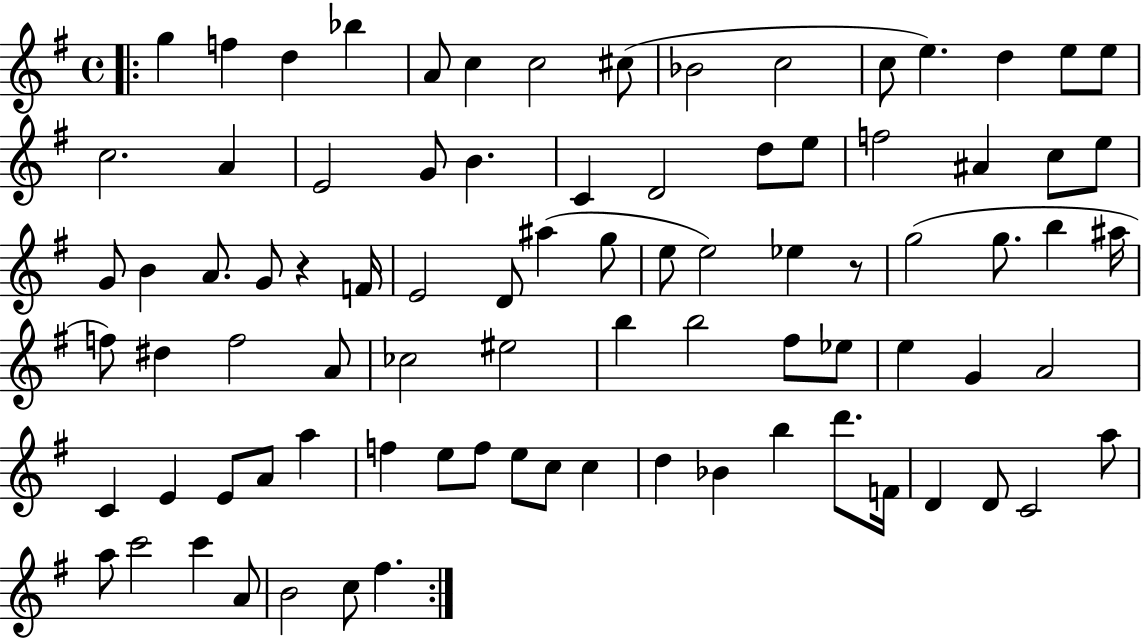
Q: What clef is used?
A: treble